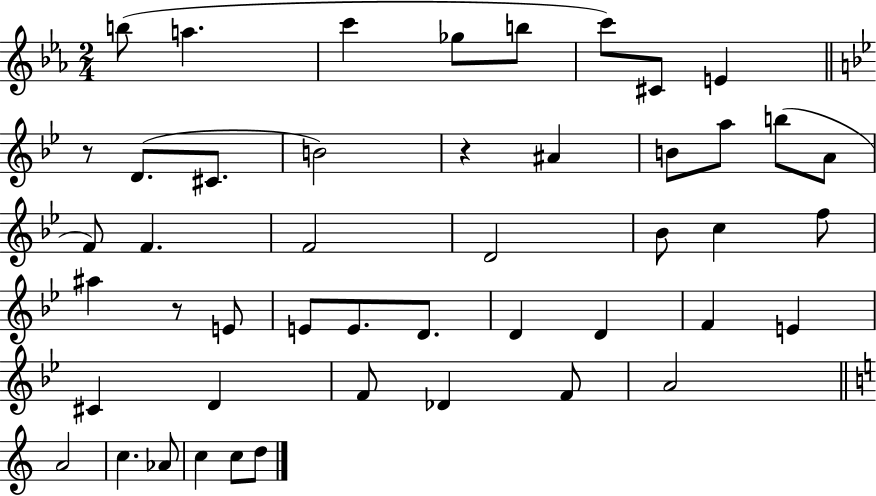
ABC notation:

X:1
T:
M:2/4
L:1/8
K:Eb
(=b =a3 | c'2 _g =b | c') ^C =E2 ||
K:Bb
z (D3/2 ^C3/2 | =B4) | z2 ^A2 | =B a (=b A |
F) F3 | F4 | D4 | B c2 f |
^a2 z =E | =E =E3/2 D3/2 | D2 D2 | F2 =E2 |
^C2 D2 | F _D2 F | A4 ||
K:C
A4 | c3 _A | c2 c d |]